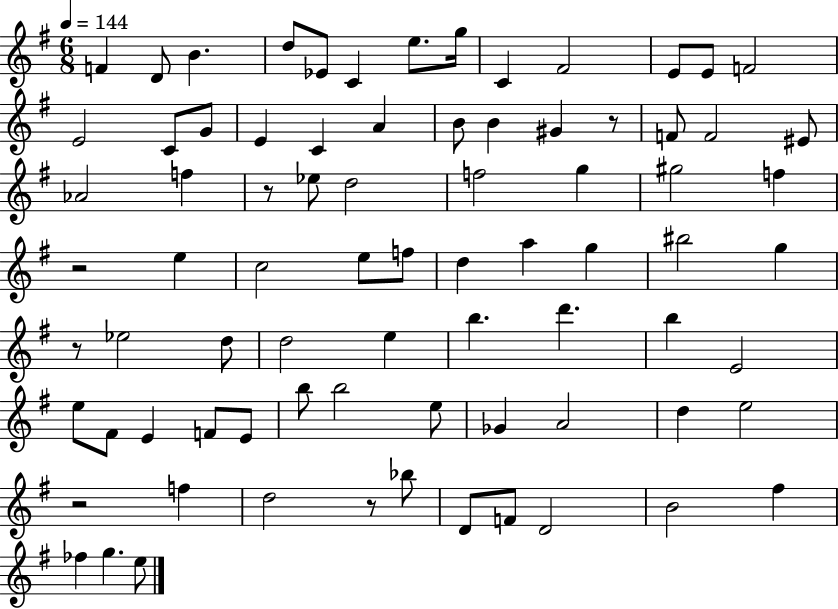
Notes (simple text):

F4/q D4/e B4/q. D5/e Eb4/e C4/q E5/e. G5/s C4/q F#4/h E4/e E4/e F4/h E4/h C4/e G4/e E4/q C4/q A4/q B4/e B4/q G#4/q R/e F4/e F4/h E#4/e Ab4/h F5/q R/e Eb5/e D5/h F5/h G5/q G#5/h F5/q R/h E5/q C5/h E5/e F5/e D5/q A5/q G5/q B#5/h G5/q R/e Eb5/h D5/e D5/h E5/q B5/q. D6/q. B5/q E4/h E5/e F#4/e E4/q F4/e E4/e B5/e B5/h E5/e Gb4/q A4/h D5/q E5/h R/h F5/q D5/h R/e Bb5/e D4/e F4/e D4/h B4/h F#5/q Fb5/q G5/q. E5/e